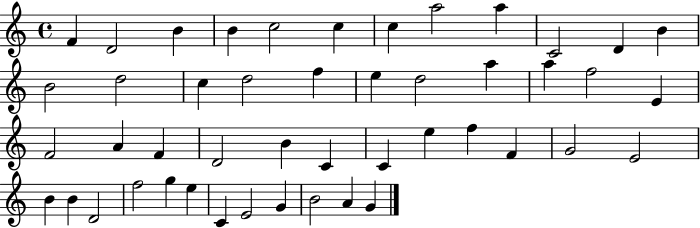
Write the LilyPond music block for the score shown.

{
  \clef treble
  \time 4/4
  \defaultTimeSignature
  \key c \major
  f'4 d'2 b'4 | b'4 c''2 c''4 | c''4 a''2 a''4 | c'2 d'4 b'4 | \break b'2 d''2 | c''4 d''2 f''4 | e''4 d''2 a''4 | a''4 f''2 e'4 | \break f'2 a'4 f'4 | d'2 b'4 c'4 | c'4 e''4 f''4 f'4 | g'2 e'2 | \break b'4 b'4 d'2 | f''2 g''4 e''4 | c'4 e'2 g'4 | b'2 a'4 g'4 | \break \bar "|."
}